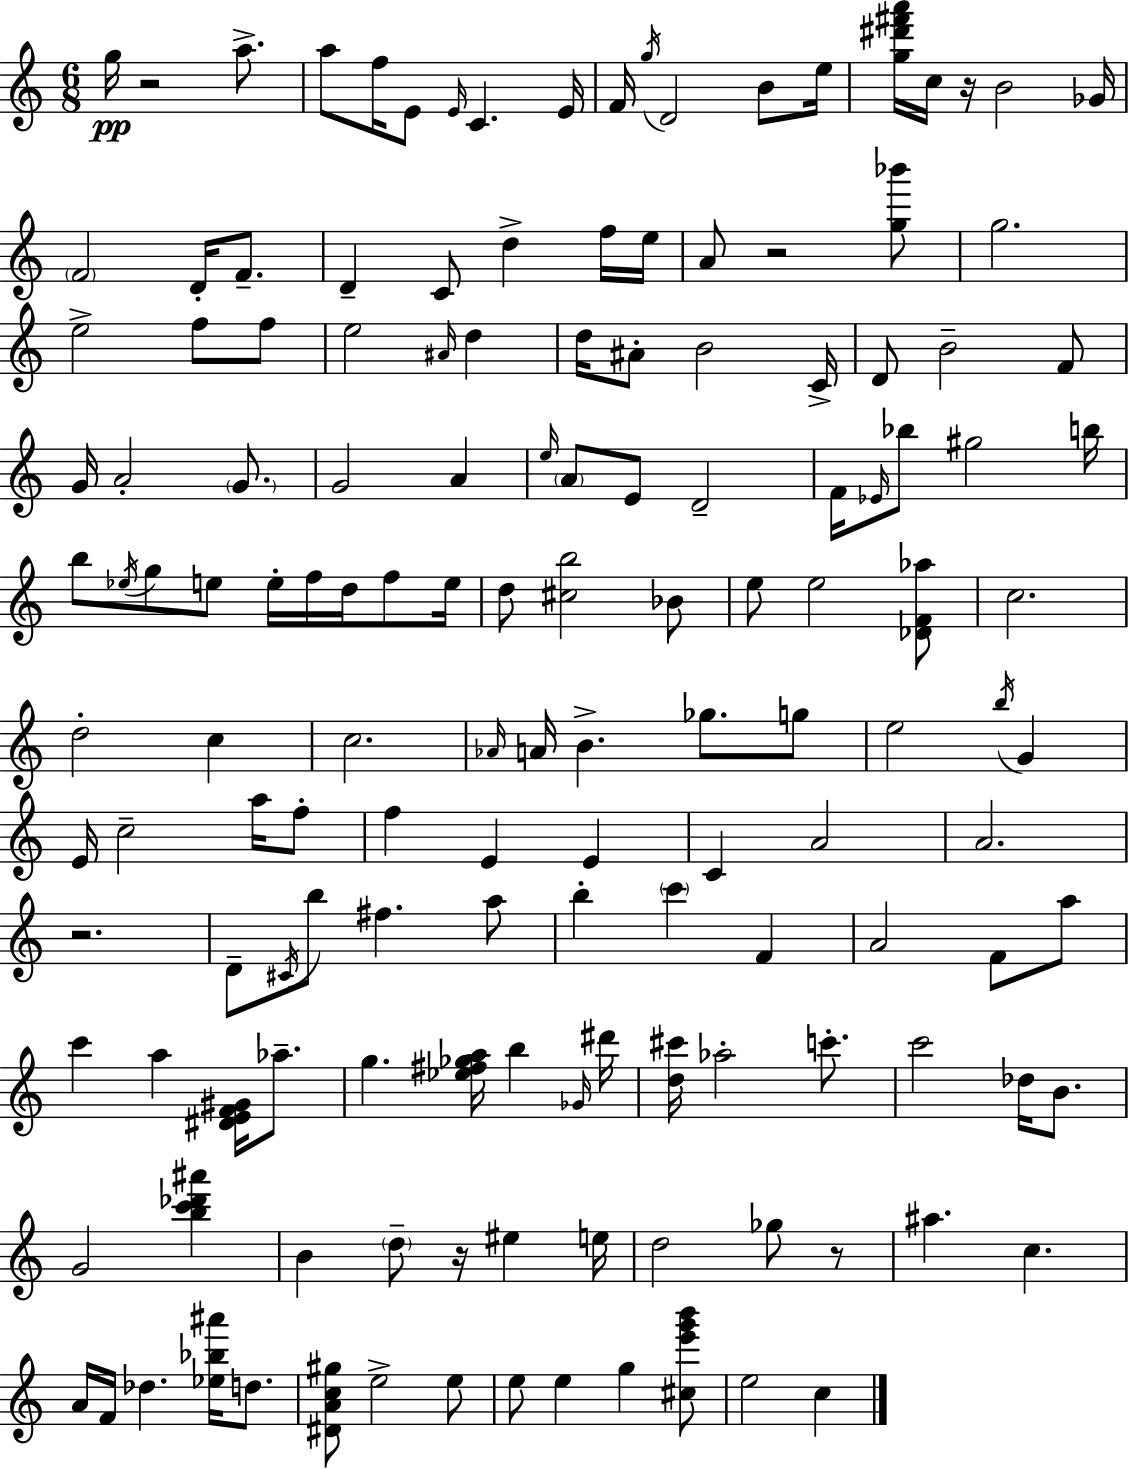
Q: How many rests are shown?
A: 6